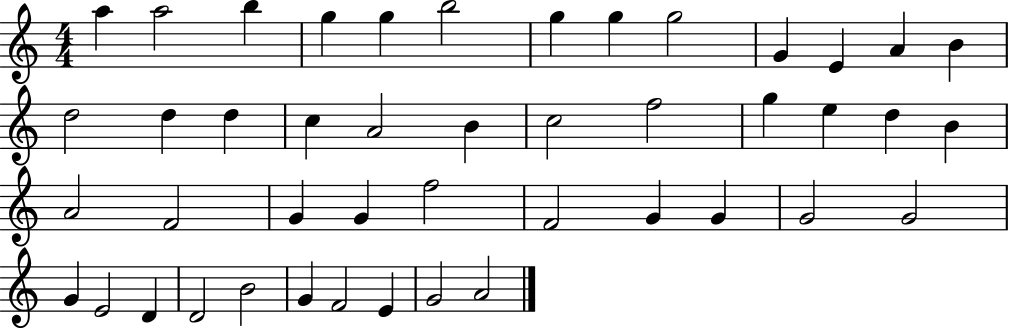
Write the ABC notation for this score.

X:1
T:
M:4/4
L:1/8
K:C
a2 a4 b2 | g2 g2 b4 | g2 g2 g4 | G2 E2 A2 B2 |
d4 d2 d2 | c2 A4 B2 | c4 f4 | g2 e2 d2 B2 |
A4 F4 | G2 G2 f4 | F4 G2 G2 | G4 G4 |
G2 E4 D2 | D4 B4 | G2 F4 E2 | G4 A4 |]